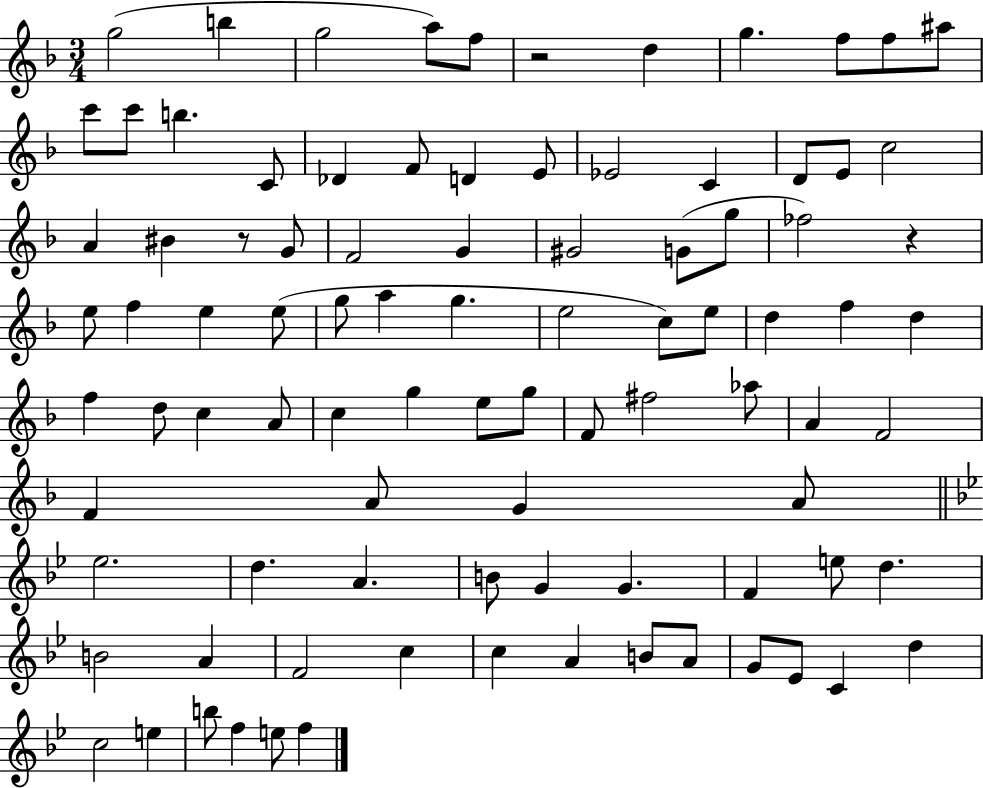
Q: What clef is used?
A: treble